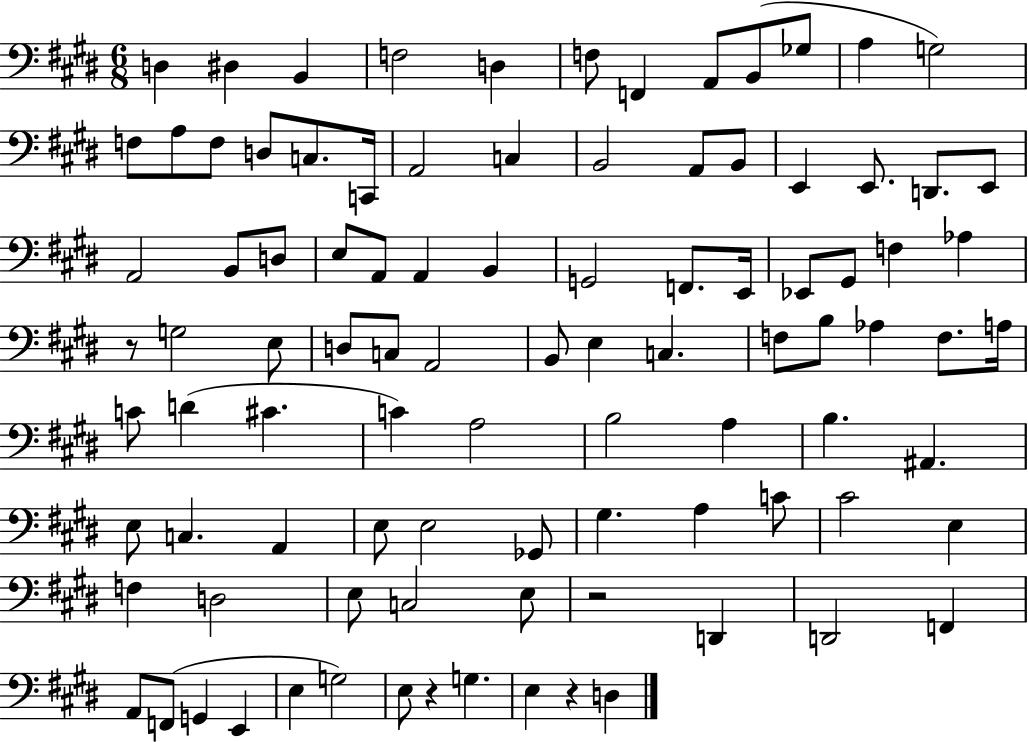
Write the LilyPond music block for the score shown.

{
  \clef bass
  \numericTimeSignature
  \time 6/8
  \key e \major
  d4 dis4 b,4 | f2 d4 | f8 f,4 a,8 b,8( ges8 | a4 g2) | \break f8 a8 f8 d8 c8. c,16 | a,2 c4 | b,2 a,8 b,8 | e,4 e,8. d,8. e,8 | \break a,2 b,8 d8 | e8 a,8 a,4 b,4 | g,2 f,8. e,16 | ees,8 gis,8 f4 aes4 | \break r8 g2 e8 | d8 c8 a,2 | b,8 e4 c4. | f8 b8 aes4 f8. a16 | \break c'8 d'4( cis'4. | c'4) a2 | b2 a4 | b4. ais,4. | \break e8 c4. a,4 | e8 e2 ges,8 | gis4. a4 c'8 | cis'2 e4 | \break f4 d2 | e8 c2 e8 | r2 d,4 | d,2 f,4 | \break a,8 f,8( g,4 e,4 | e4 g2) | e8 r4 g4. | e4 r4 d4 | \break \bar "|."
}